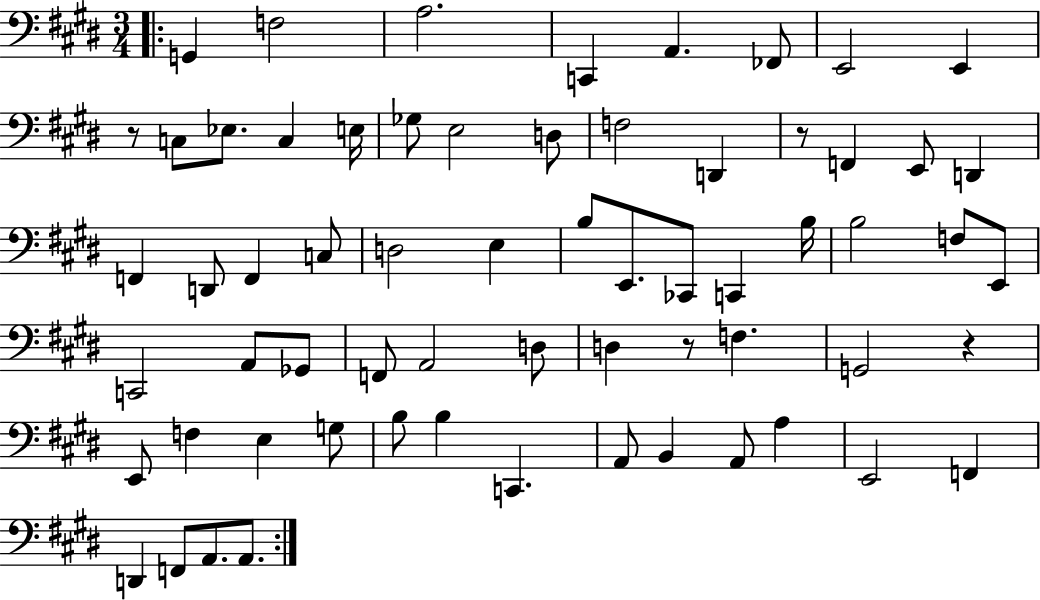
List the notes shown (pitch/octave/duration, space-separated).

G2/q F3/h A3/h. C2/q A2/q. Fb2/e E2/h E2/q R/e C3/e Eb3/e. C3/q E3/s Gb3/e E3/h D3/e F3/h D2/q R/e F2/q E2/e D2/q F2/q D2/e F2/q C3/e D3/h E3/q B3/e E2/e. Cb2/e C2/q B3/s B3/h F3/e E2/e C2/h A2/e Gb2/e F2/e A2/h D3/e D3/q R/e F3/q. G2/h R/q E2/e F3/q E3/q G3/e B3/e B3/q C2/q. A2/e B2/q A2/e A3/q E2/h F2/q D2/q F2/e A2/e. A2/e.